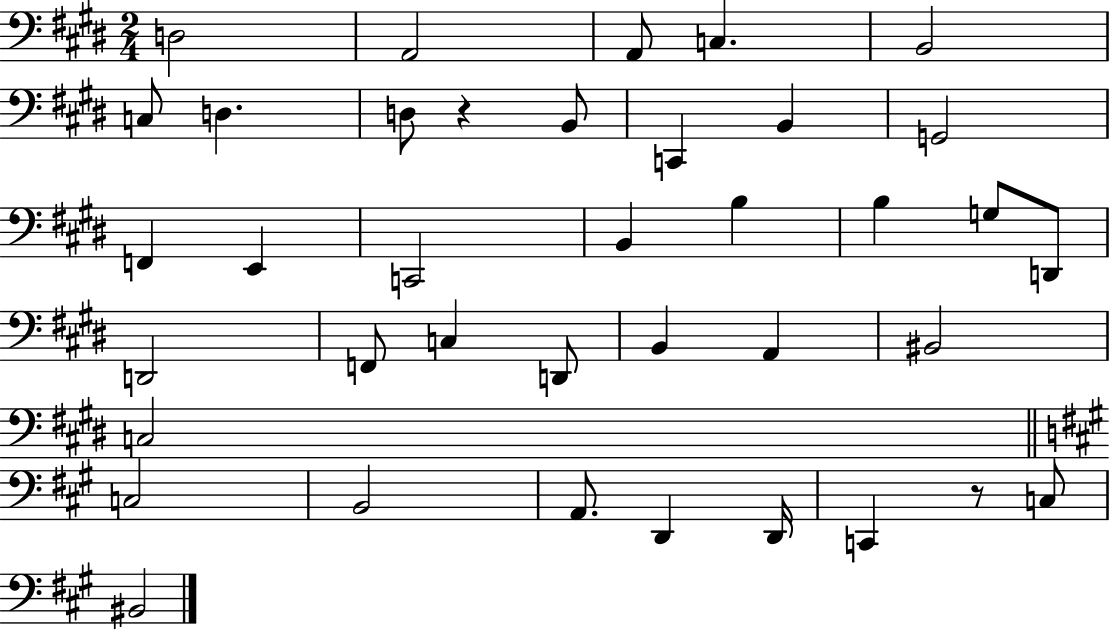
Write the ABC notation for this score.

X:1
T:
M:2/4
L:1/8
K:E clef=bass
=D,4 | A,,4 | A,, =C,3 | B,,4 |
=C, =D,3 | =D, z2 B,, | =C,,2 B,,2 | =G,,4 |
=F,,2 E,,2 | =C,,4 | B,,2 B,2 | B,2 =G, =D,, |
=D,,4 | =F,, =C,2 =D,, | B,,2 A,,2 | ^B,,4 |
=C,4 ||
K:A clef=bass
=C,4 | B,,4 | A,,3/2 D,,2 D,,/2 | =C,,2 z =C, |
^B,,4 |]